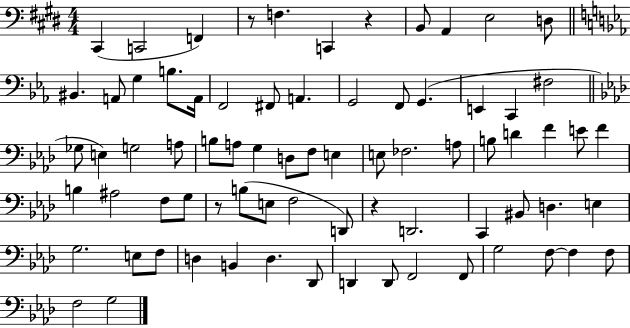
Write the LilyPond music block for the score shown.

{
  \clef bass
  \numericTimeSignature
  \time 4/4
  \key e \major
  cis,4( c,2 f,4) | r8 f4. c,4 r4 | b,8 a,4 e2 d8 | \bar "||" \break \key ees \major bis,4. a,8 g4 b8. a,16 | f,2 fis,8 a,4. | g,2 f,8 g,4.( | e,4 c,4 fis2 | \break \bar "||" \break \key aes \major ges8 e4) g2 a8 | b8 a8 g4 d8 f8 e4 | e8 fes2. a8 | b8 d'4 f'4 e'8 f'4 | \break b4 ais2 f8 g8 | r8 b8( e8 f2 d,8) | r4 d,2. | c,4 bis,8 d4. e4 | \break g2. e8 f8 | d4 b,4 d4. des,8 | d,4 d,8 f,2 f,8 | g2 f8~ f4 f8 | \break f2 g2 | \bar "|."
}